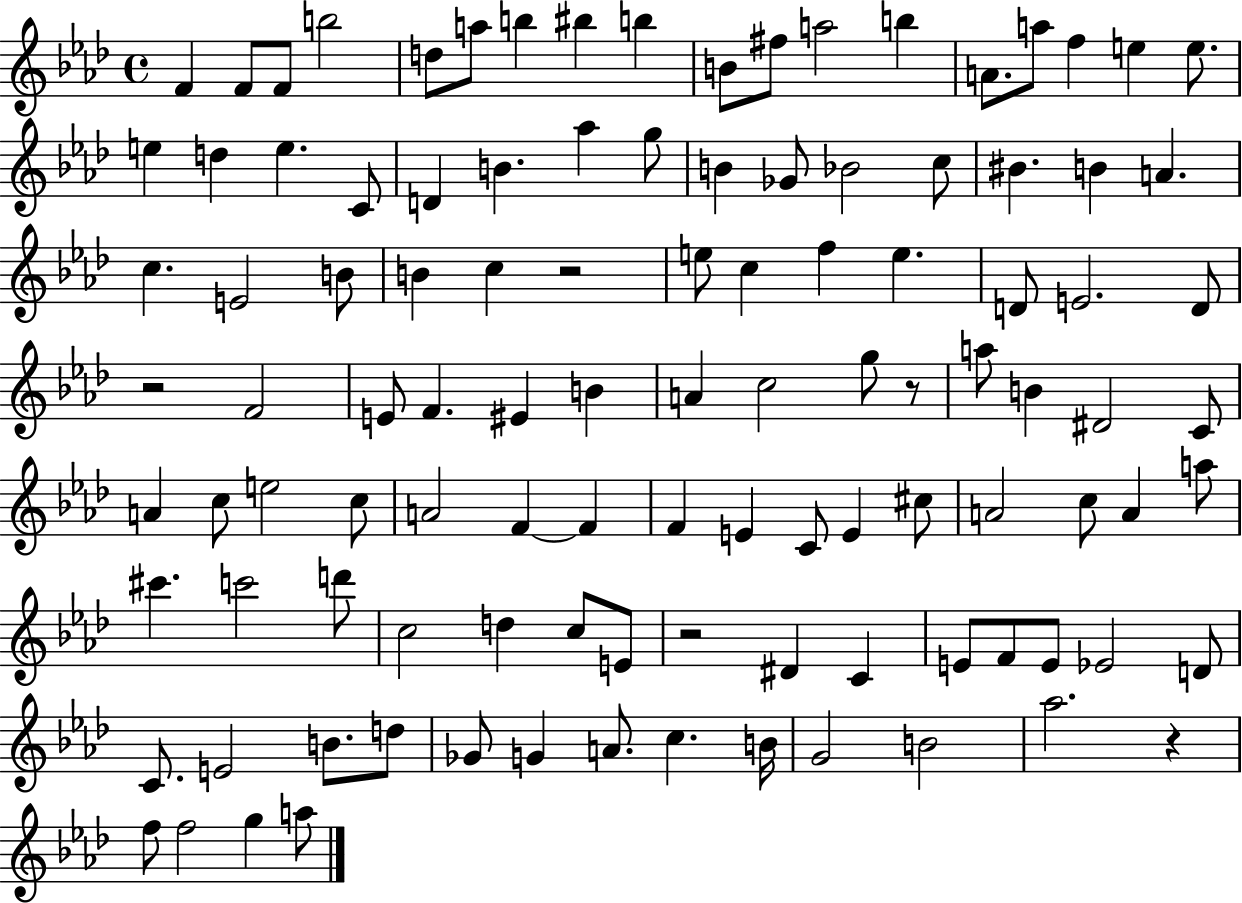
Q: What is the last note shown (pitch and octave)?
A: A5